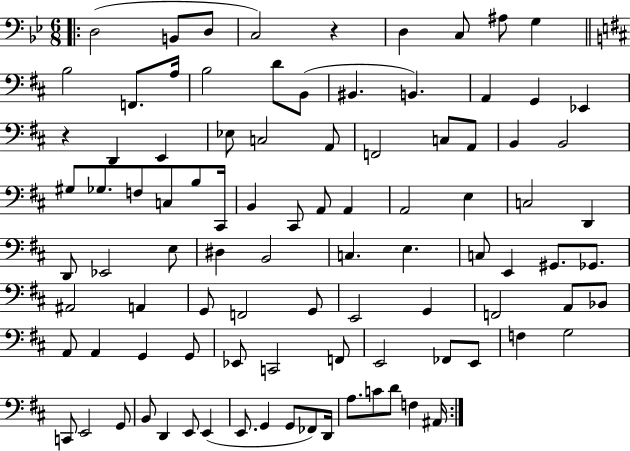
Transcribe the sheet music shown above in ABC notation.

X:1
T:
M:6/8
L:1/8
K:Bb clef=bass
|: (D,4 =B,, D, | C,4) z2 | D,2 C, ^A, G,2 ||
K:D clef=bass
B,4 =F,,3/2 A,/2 | B,4 D (B,, | ^B,,3 =B,,3) | A,,2 G,,2 _E,,2 |
z2 D,,2 E,,2 | _E, =C,4 A,, | =F,,4 =C, A,, | B,,2 B,,4 |
^G, _G,3/2 =F, =C, B, ^C,,/2 | B,,2 C,, A,, A,,2 | A,,4 E,2 | =C,4 D,,2 |
D,, _E,,4 =E, | ^D,2 B,,4 | =C,3 E,3 | =C, E,,2 ^G,,3/2 _G,,3/2 |
^A,,4 =A,,2 | G,, =F,,4 G,, | E,,4 G,,2 | =F,,4 A,, _B,, |
A,, A,,2 G,,2 G,, | _E,, =C,,4 =F,, | E,,4 _F,, E,, | =F,2 G,4 |
=C,, E,,4 G,, | B,, D,,2 E,, (E,,2 | E,,3/2 G,,2 G,, _F,,) D,,/2 | A,3/2 =C D =F,2 ^A,,/2 :|